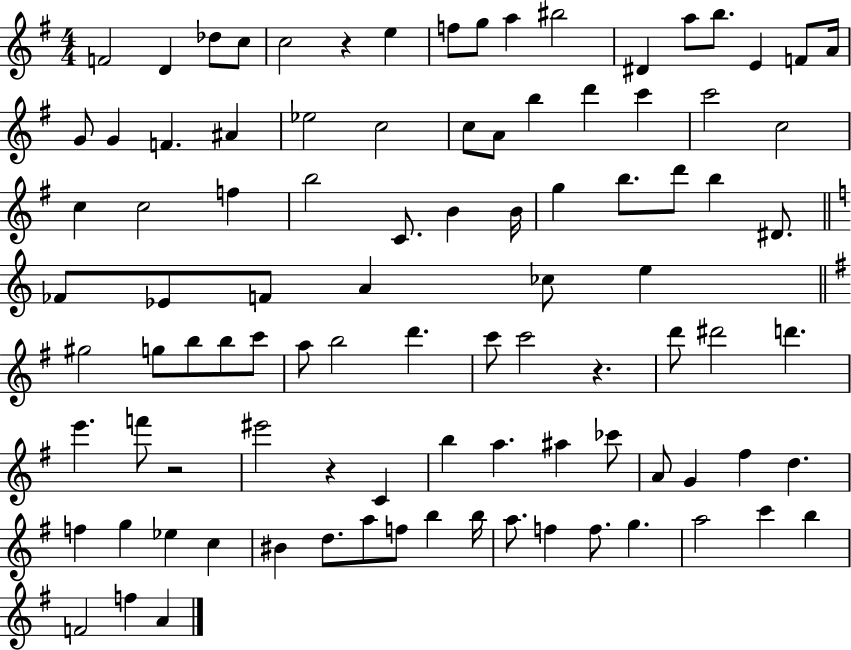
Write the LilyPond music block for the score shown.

{
  \clef treble
  \numericTimeSignature
  \time 4/4
  \key g \major
  f'2 d'4 des''8 c''8 | c''2 r4 e''4 | f''8 g''8 a''4 bis''2 | dis'4 a''8 b''8. e'4 f'8 a'16 | \break g'8 g'4 f'4. ais'4 | ees''2 c''2 | c''8 a'8 b''4 d'''4 c'''4 | c'''2 c''2 | \break c''4 c''2 f''4 | b''2 c'8. b'4 b'16 | g''4 b''8. d'''8 b''4 dis'8. | \bar "||" \break \key c \major fes'8 ees'8 f'8 a'4 ces''8 e''4 | \bar "||" \break \key e \minor gis''2 g''8 b''8 b''8 c'''8 | a''8 b''2 d'''4. | c'''8 c'''2 r4. | d'''8 dis'''2 d'''4. | \break e'''4. f'''8 r2 | eis'''2 r4 c'4 | b''4 a''4. ais''4 ces'''8 | a'8 g'4 fis''4 d''4. | \break f''4 g''4 ees''4 c''4 | bis'4 d''8. a''8 f''8 b''4 b''16 | a''8. f''4 f''8. g''4. | a''2 c'''4 b''4 | \break f'2 f''4 a'4 | \bar "|."
}